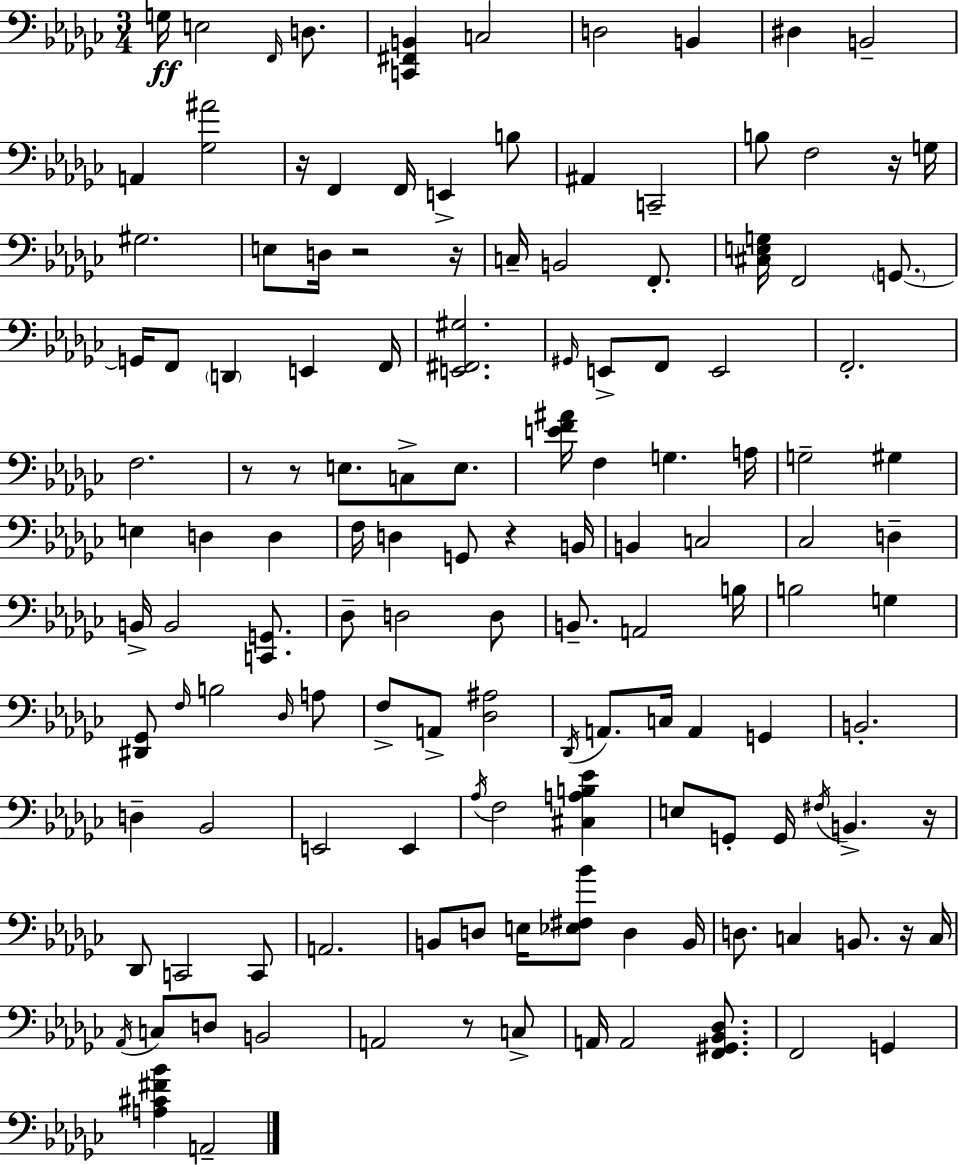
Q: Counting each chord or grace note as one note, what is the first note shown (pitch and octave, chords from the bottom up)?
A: G3